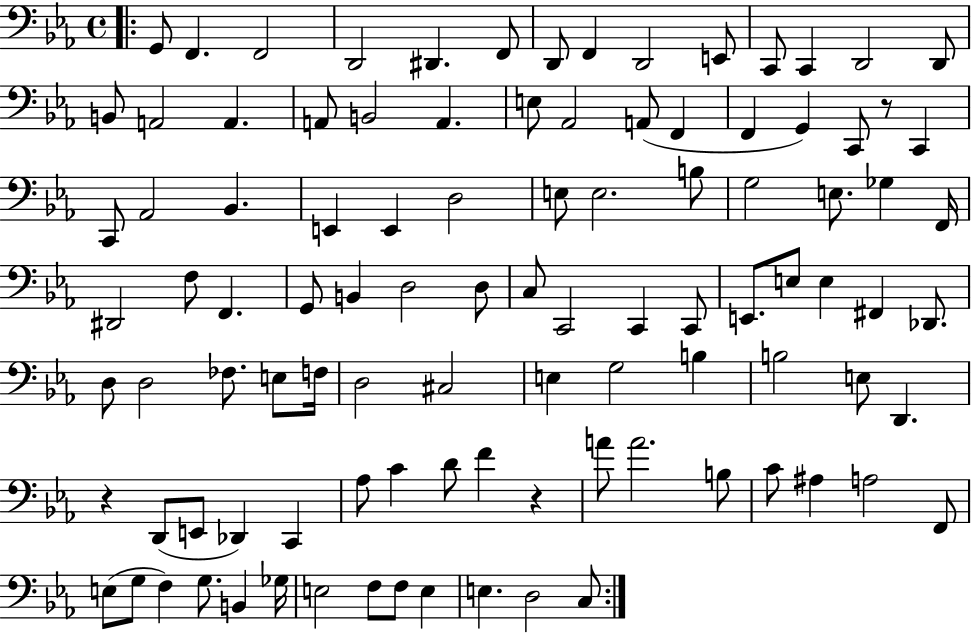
X:1
T:
M:C
L:1/8
K:Eb clef=bass
|: G,, F,,3 F,,4 | D,,4 ^D,,3 F,, | D,, F,,2 D,,4 =E,, | C,, C,,2 D,,4 D,, |
=B,, =A,,4 =A,,3 | =A,, =B,,4 =A,,3 | =E, A,,4 (=A,, F,,2 | F,,2 G,,2) C,, z C,,2 |
C,, A,,4 B,,3 | =E,,2 =E,,2 D,4 | =E, =E,6 =B, | G,4 =E,3/2 _G,2 F,,/2 |
^D,,4 F, F,,3 | G,, =B,,2 D,4 D, | C, C,,4 C,,2 C,, | =E,,3/2 =E, =E,2 ^F,,2 _D,,3/2 |
D, D,4 _F,3/2 =E, =F,/2 | D,4 ^C,4 | =E,2 G,4 =B,2 | =B,4 =E, D,,3 |
z2 (D,, =E,, _D,,2) C,,2 | A, C2 D F2 z2 | =A =A6 =B, | C ^A,2 =A,4 F,, |
(=E, G, F,2) G,3/2 =B,,2 _G,/2 | =E,4 F, F, =E,2 | =E,3 D,4 C, :|